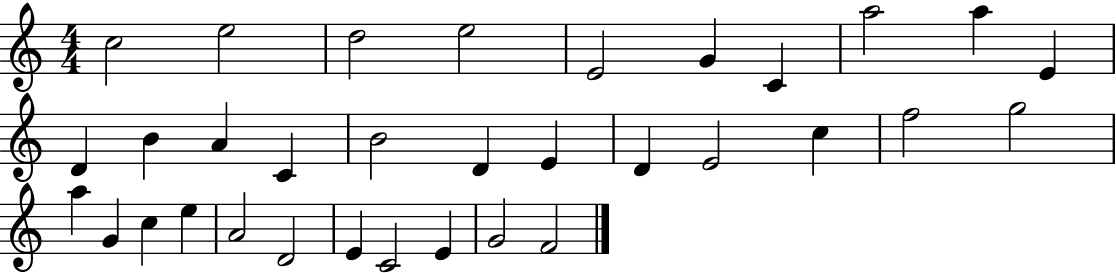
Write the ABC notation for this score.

X:1
T:
M:4/4
L:1/8
K:C
c4 e4 | d4 e4 | E4 G2 C2 | a4 a2 E2 |
D2 B2 A2 C2 | B4 D2 E2 | D2 E4 c2 | f4 g4 |
a2 G2 c2 e2 | A4 D4 | E2 C4 E2 | G4 F4 |]